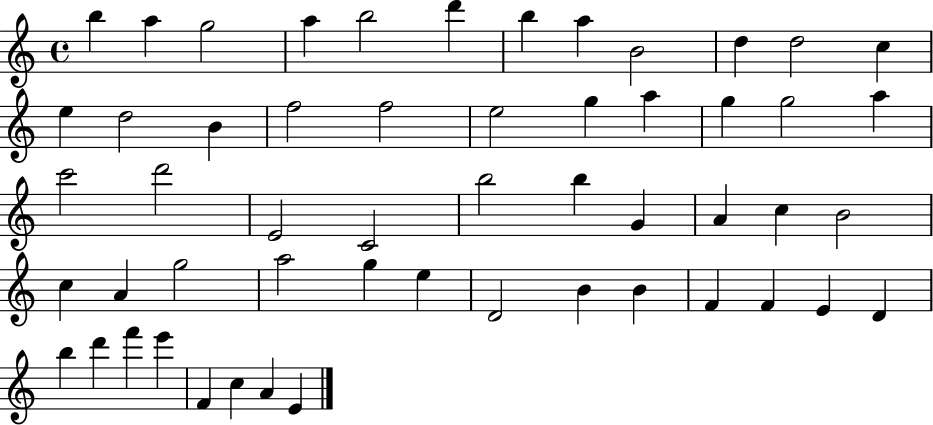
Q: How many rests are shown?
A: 0